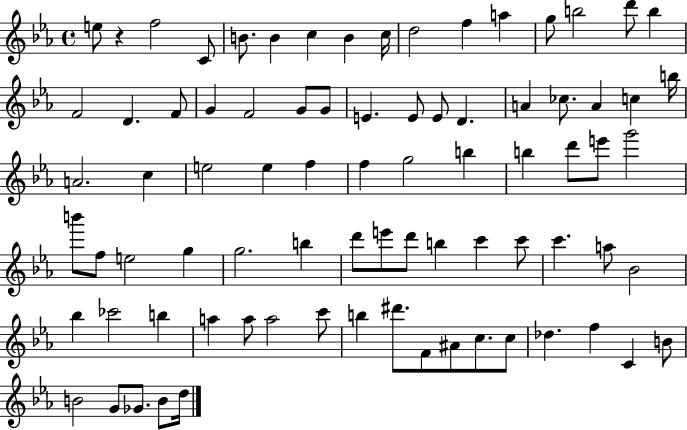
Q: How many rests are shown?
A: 1